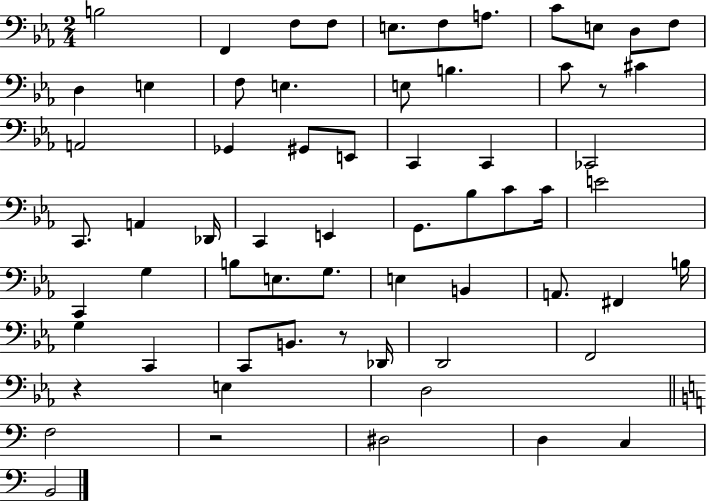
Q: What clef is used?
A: bass